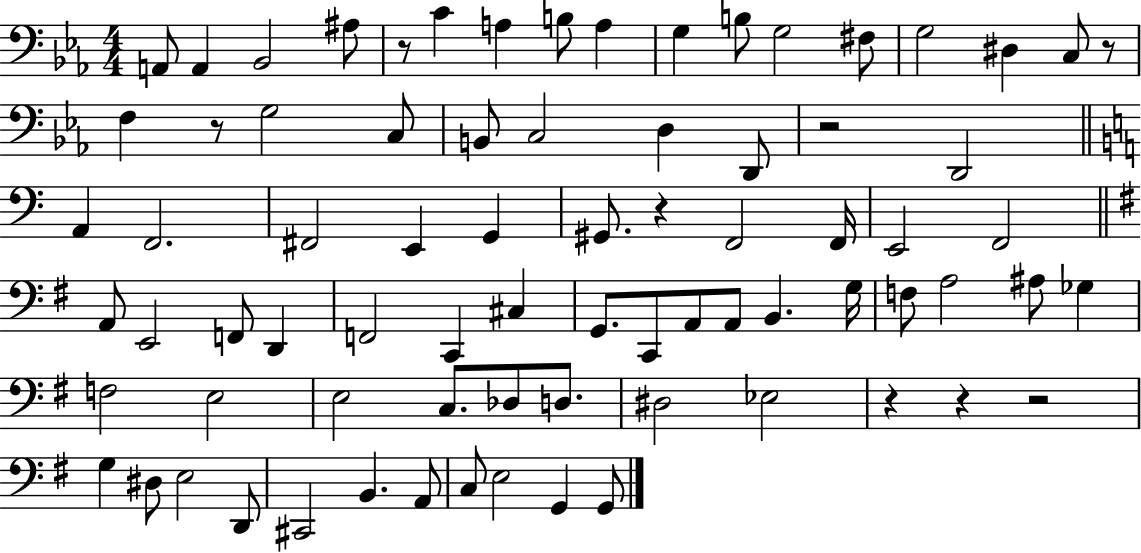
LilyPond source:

{
  \clef bass
  \numericTimeSignature
  \time 4/4
  \key ees \major
  a,8 a,4 bes,2 ais8 | r8 c'4 a4 b8 a4 | g4 b8 g2 fis8 | g2 dis4 c8 r8 | \break f4 r8 g2 c8 | b,8 c2 d4 d,8 | r2 d,2 | \bar "||" \break \key c \major a,4 f,2. | fis,2 e,4 g,4 | gis,8. r4 f,2 f,16 | e,2 f,2 | \break \bar "||" \break \key e \minor a,8 e,2 f,8 d,4 | f,2 c,4 cis4 | g,8. c,8 a,8 a,8 b,4. g16 | f8 a2 ais8 ges4 | \break f2 e2 | e2 c8. des8 d8. | dis2 ees2 | r4 r4 r2 | \break g4 dis8 e2 d,8 | cis,2 b,4. a,8 | c8 e2 g,4 g,8 | \bar "|."
}